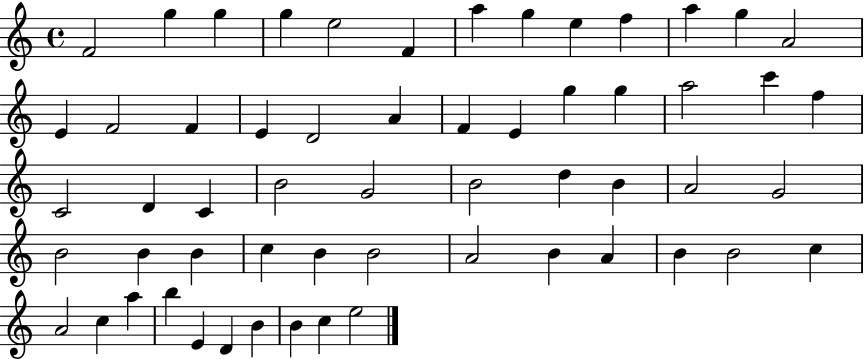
F4/h G5/q G5/q G5/q E5/h F4/q A5/q G5/q E5/q F5/q A5/q G5/q A4/h E4/q F4/h F4/q E4/q D4/h A4/q F4/q E4/q G5/q G5/q A5/h C6/q F5/q C4/h D4/q C4/q B4/h G4/h B4/h D5/q B4/q A4/h G4/h B4/h B4/q B4/q C5/q B4/q B4/h A4/h B4/q A4/q B4/q B4/h C5/q A4/h C5/q A5/q B5/q E4/q D4/q B4/q B4/q C5/q E5/h